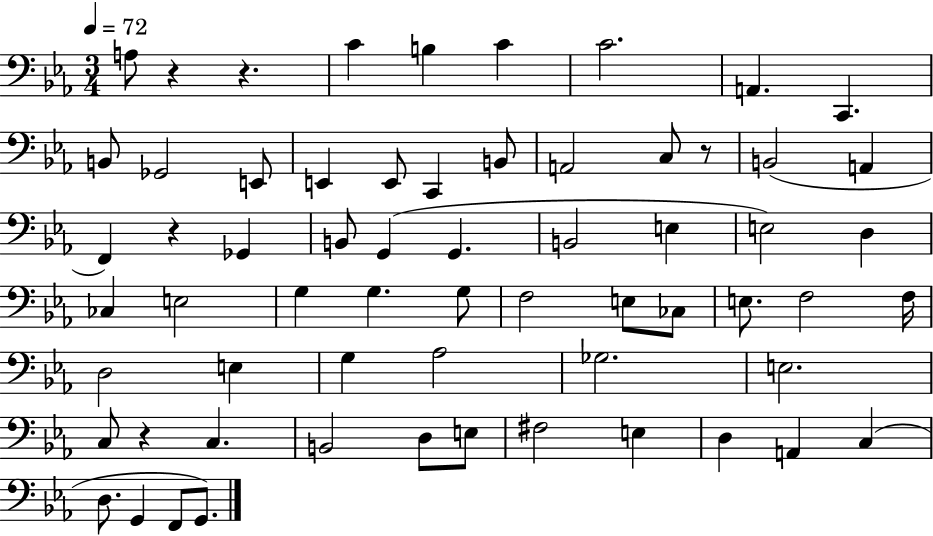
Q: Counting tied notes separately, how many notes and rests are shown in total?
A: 63